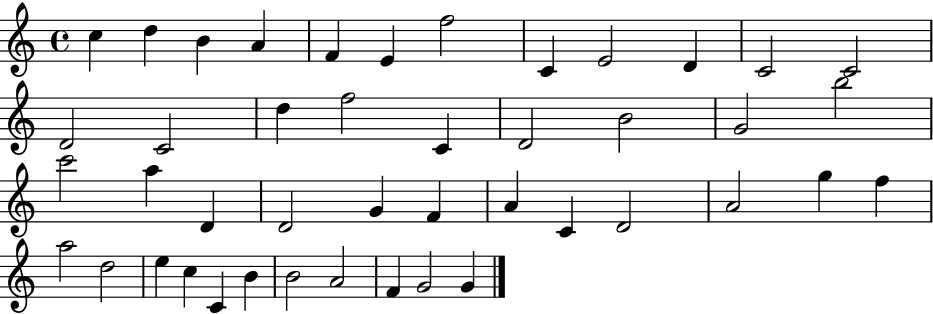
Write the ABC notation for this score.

X:1
T:
M:C
L:1/8
K:C
c2 d2 B2 A2 | F2 E2 f4 | C2 E4 D2 | C4 C4 |
D4 C4 | d2 f4 C2 | D4 B4 | G4 b4 |
c'4 a2 D2 | D4 G2 F2 | A2 C2 D4 | A4 g2 f2 |
a4 d4 | e2 c2 C2 B2 | B4 A4 | F2 G4 G2 |]